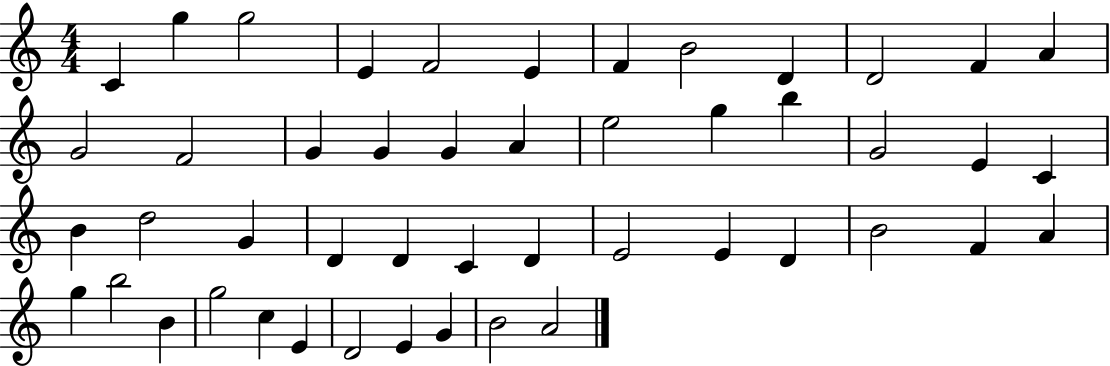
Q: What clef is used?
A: treble